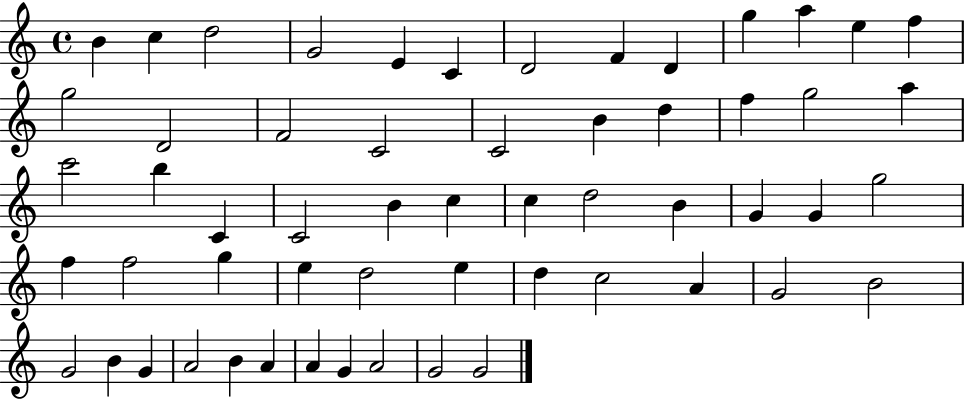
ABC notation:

X:1
T:
M:C
L:1/8
K:C
B2 c2 d4 | G4 E2 C2 | D4 F2 D2 | g2 a2 e2 f2 |
g4 D4 | F4 C4 | C4 B2 d2 | f2 g4 a2 |
c'4 b2 C2 | C4 B2 c2 | c2 d4 B2 | G2 G2 g4 |
f2 f4 g2 | e2 d4 e2 | d2 c4 A2 | G4 B4 |
G4 B2 G2 | A4 B2 A2 | A2 G2 A4 | G4 G4 |]